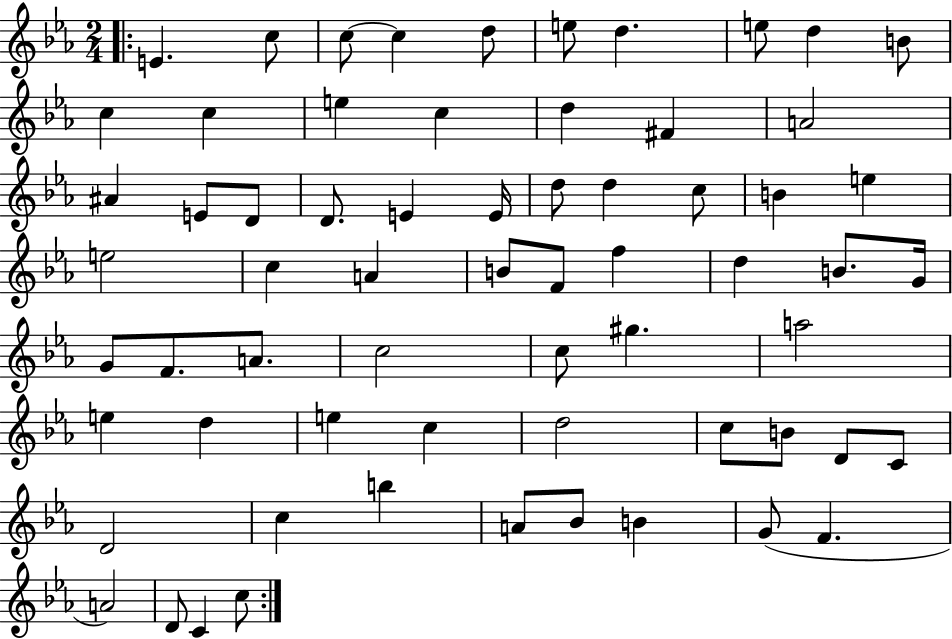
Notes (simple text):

E4/q. C5/e C5/e C5/q D5/e E5/e D5/q. E5/e D5/q B4/e C5/q C5/q E5/q C5/q D5/q F#4/q A4/h A#4/q E4/e D4/e D4/e. E4/q E4/s D5/e D5/q C5/e B4/q E5/q E5/h C5/q A4/q B4/e F4/e F5/q D5/q B4/e. G4/s G4/e F4/e. A4/e. C5/h C5/e G#5/q. A5/h E5/q D5/q E5/q C5/q D5/h C5/e B4/e D4/e C4/e D4/h C5/q B5/q A4/e Bb4/e B4/q G4/e F4/q. A4/h D4/e C4/q C5/e